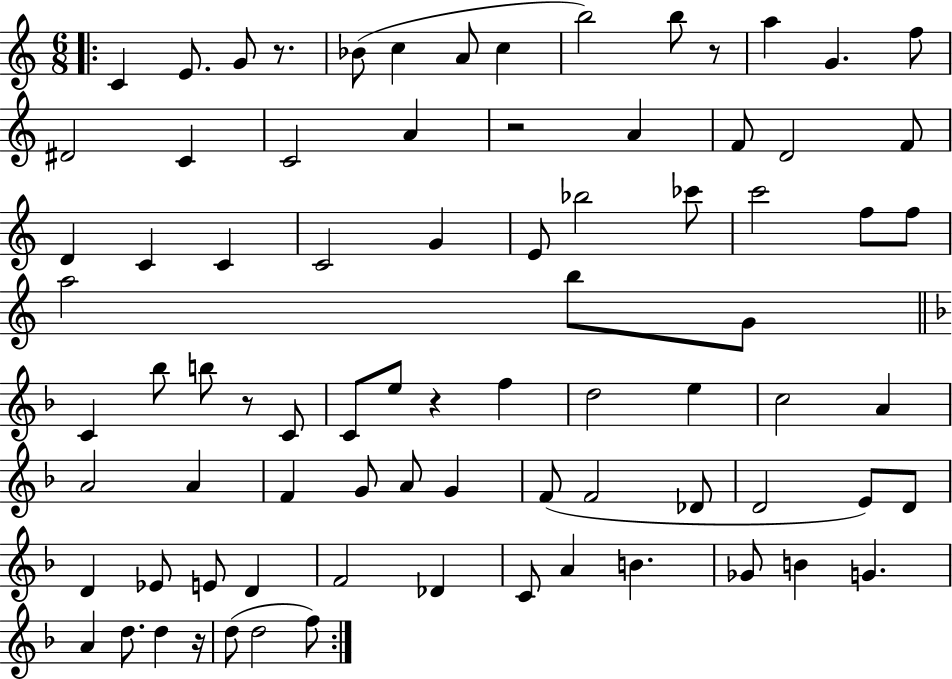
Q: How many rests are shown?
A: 6